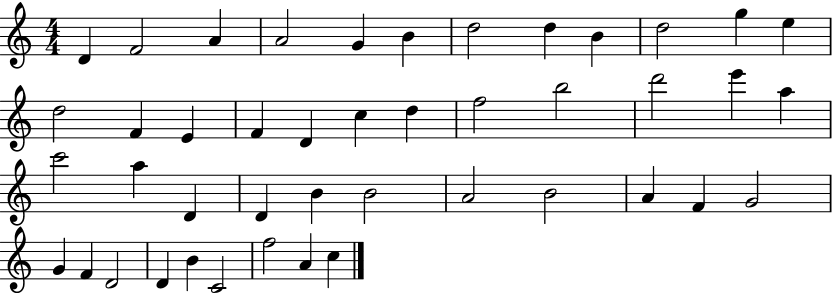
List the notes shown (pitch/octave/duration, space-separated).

D4/q F4/h A4/q A4/h G4/q B4/q D5/h D5/q B4/q D5/h G5/q E5/q D5/h F4/q E4/q F4/q D4/q C5/q D5/q F5/h B5/h D6/h E6/q A5/q C6/h A5/q D4/q D4/q B4/q B4/h A4/h B4/h A4/q F4/q G4/h G4/q F4/q D4/h D4/q B4/q C4/h F5/h A4/q C5/q